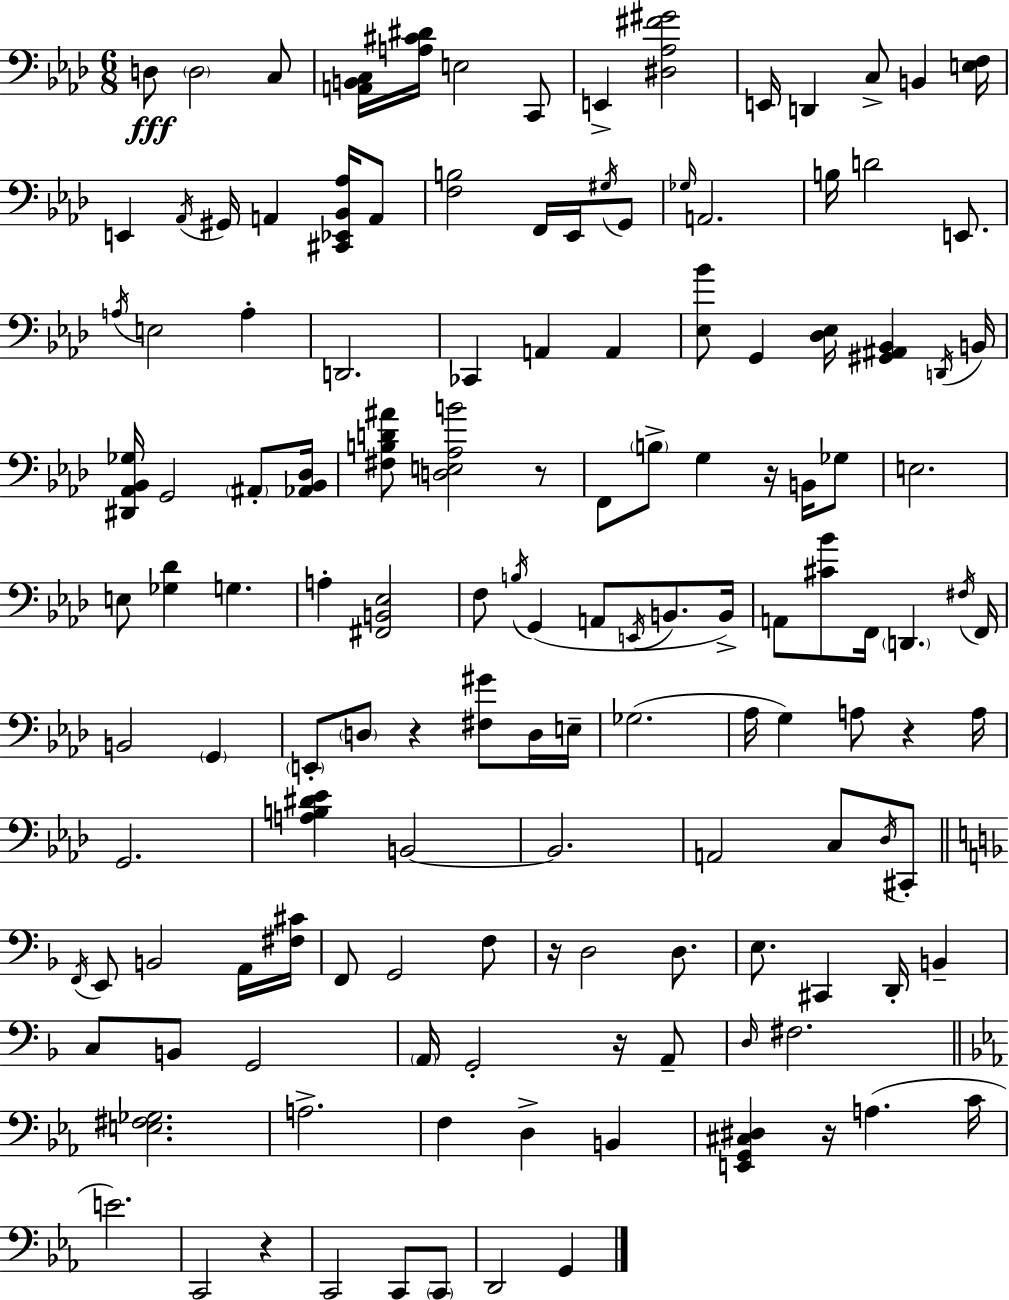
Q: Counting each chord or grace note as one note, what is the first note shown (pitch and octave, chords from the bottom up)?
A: D3